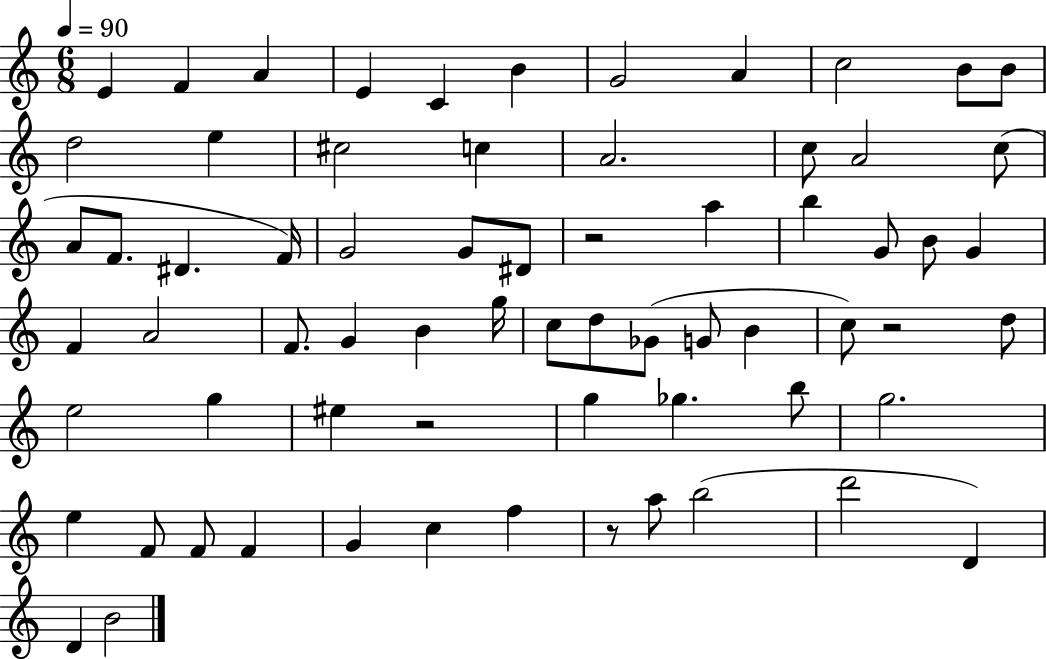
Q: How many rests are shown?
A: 4